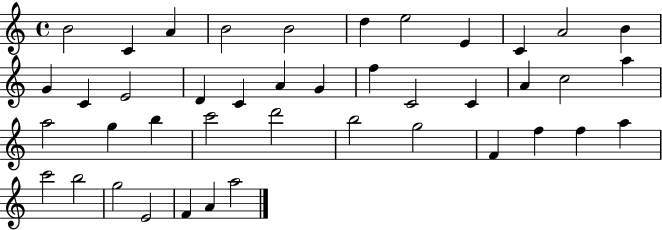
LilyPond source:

{
  \clef treble
  \time 4/4
  \defaultTimeSignature
  \key c \major
  b'2 c'4 a'4 | b'2 b'2 | d''4 e''2 e'4 | c'4 a'2 b'4 | \break g'4 c'4 e'2 | d'4 c'4 a'4 g'4 | f''4 c'2 c'4 | a'4 c''2 a''4 | \break a''2 g''4 b''4 | c'''2 d'''2 | b''2 g''2 | f'4 f''4 f''4 a''4 | \break c'''2 b''2 | g''2 e'2 | f'4 a'4 a''2 | \bar "|."
}